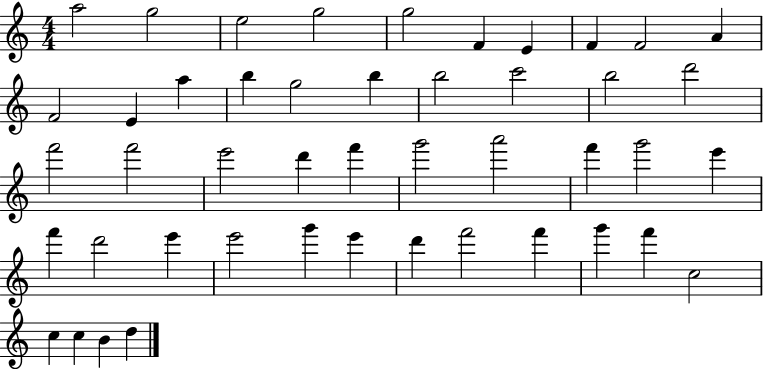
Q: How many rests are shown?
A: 0